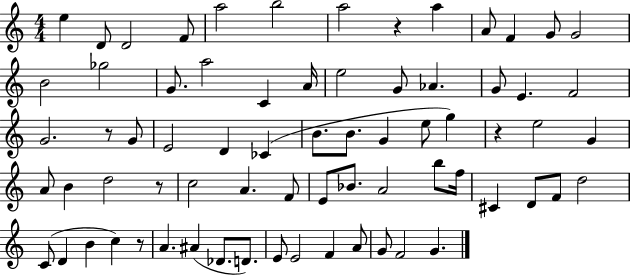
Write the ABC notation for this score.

X:1
T:
M:4/4
L:1/8
K:C
e2 D D4 F | a4 b4 | a4 z2 a2 | A F2 G G4 |
B4 _g4 | G3/2 a4 C2 A/2 | e4 G _A3 | G E3 F4 |
G6 z G | E4 D2 (_C2 | B3/2 B3/2 G2 e g2) | z2 e4 G2 |
A B2 d4 z | c4 A3 F | E _B3/2 A4 =b f/2 | ^C2 D F d4 |
(C D2 B2 c2) z | A3 (^A2 _D3/2 =D3/2) | E E4 F2 A | G F4 G3 |]